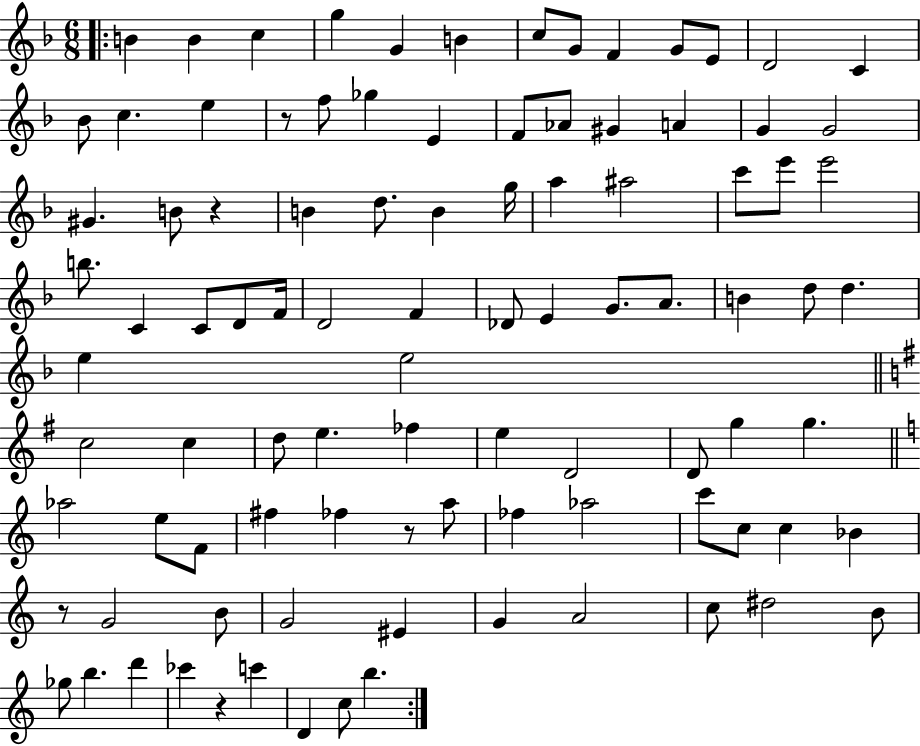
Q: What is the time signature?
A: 6/8